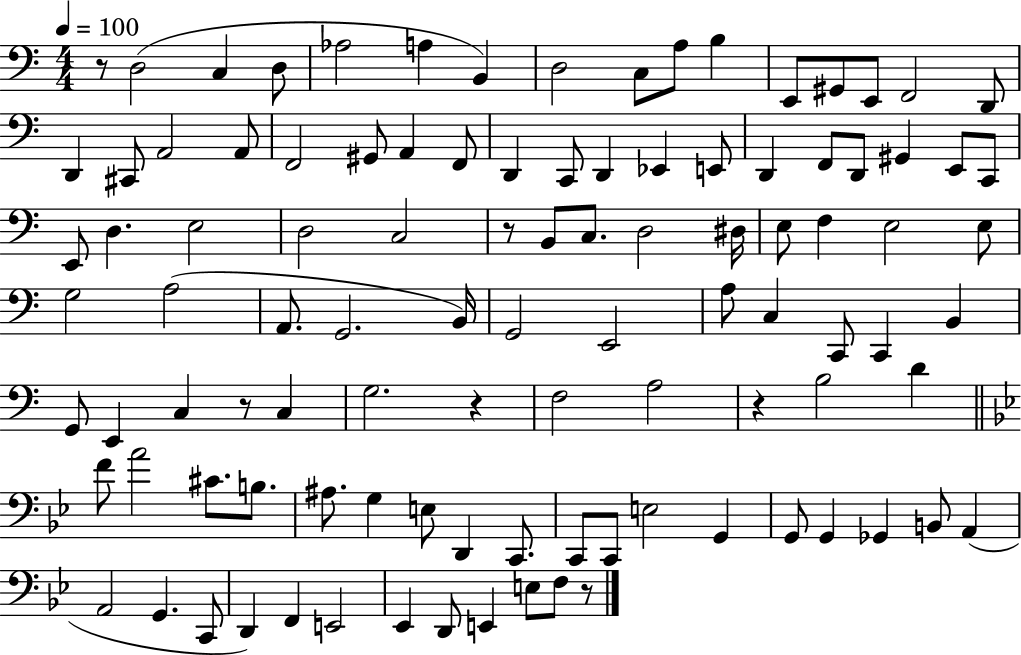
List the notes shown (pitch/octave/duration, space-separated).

R/e D3/h C3/q D3/e Ab3/h A3/q B2/q D3/h C3/e A3/e B3/q E2/e G#2/e E2/e F2/h D2/e D2/q C#2/e A2/h A2/e F2/h G#2/e A2/q F2/e D2/q C2/e D2/q Eb2/q E2/e D2/q F2/e D2/e G#2/q E2/e C2/e E2/e D3/q. E3/h D3/h C3/h R/e B2/e C3/e. D3/h D#3/s E3/e F3/q E3/h E3/e G3/h A3/h A2/e. G2/h. B2/s G2/h E2/h A3/e C3/q C2/e C2/q B2/q G2/e E2/q C3/q R/e C3/q G3/h. R/q F3/h A3/h R/q B3/h D4/q F4/e A4/h C#4/e. B3/e. A#3/e. G3/q E3/e D2/q C2/e. C2/e C2/e E3/h G2/q G2/e G2/q Gb2/q B2/e A2/q A2/h G2/q. C2/e D2/q F2/q E2/h Eb2/q D2/e E2/q E3/e F3/e R/e